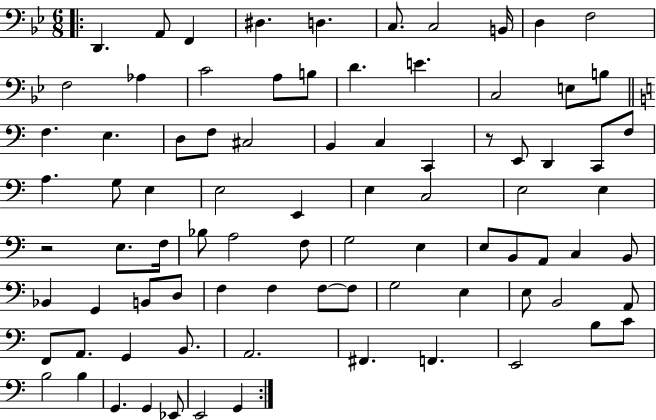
D2/q. A2/e F2/q D#3/q. D3/q. C3/e. C3/h B2/s D3/q F3/h F3/h Ab3/q C4/h A3/e B3/e D4/q. E4/q. C3/h E3/e B3/e F3/q. E3/q. D3/e F3/e C#3/h B2/q C3/q C2/q R/e E2/e D2/q C2/e F3/e A3/q. G3/e E3/q E3/h E2/q E3/q C3/h E3/h E3/q R/h E3/e. F3/s Bb3/e A3/h F3/e G3/h E3/q E3/e B2/e A2/e C3/q B2/e Bb2/q G2/q B2/e D3/e F3/q F3/q F3/e F3/e G3/h E3/q E3/e B2/h A2/e F2/e A2/e. G2/q B2/e. A2/h. F#2/q. F2/q. E2/h B3/e C4/e B3/h B3/q G2/q. G2/q Eb2/e E2/h G2/q